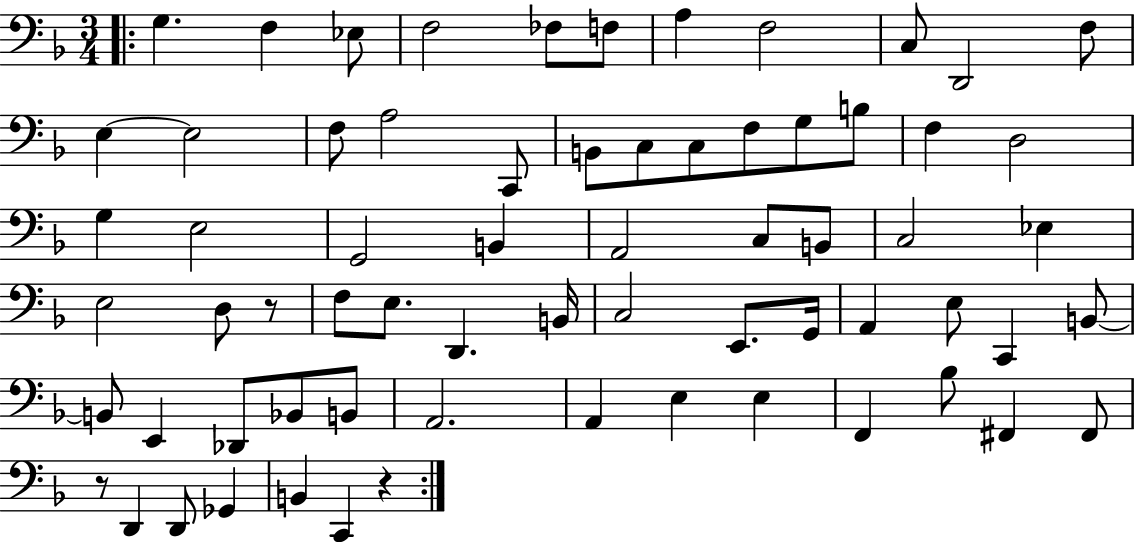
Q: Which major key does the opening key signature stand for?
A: F major